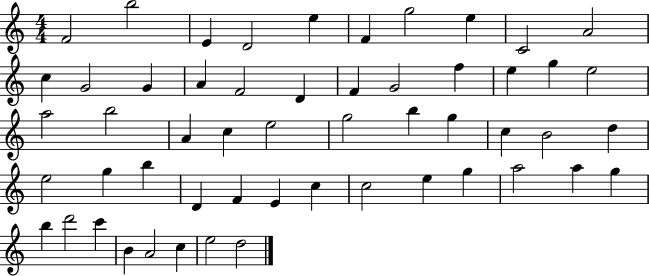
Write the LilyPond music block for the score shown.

{
  \clef treble
  \numericTimeSignature
  \time 4/4
  \key c \major
  f'2 b''2 | e'4 d'2 e''4 | f'4 g''2 e''4 | c'2 a'2 | \break c''4 g'2 g'4 | a'4 f'2 d'4 | f'4 g'2 f''4 | e''4 g''4 e''2 | \break a''2 b''2 | a'4 c''4 e''2 | g''2 b''4 g''4 | c''4 b'2 d''4 | \break e''2 g''4 b''4 | d'4 f'4 e'4 c''4 | c''2 e''4 g''4 | a''2 a''4 g''4 | \break b''4 d'''2 c'''4 | b'4 a'2 c''4 | e''2 d''2 | \bar "|."
}